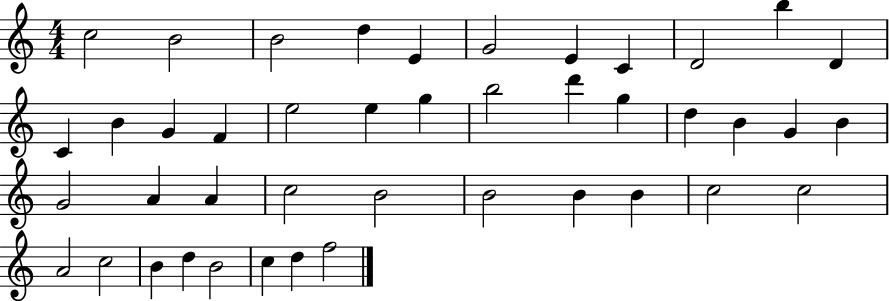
C5/h B4/h B4/h D5/q E4/q G4/h E4/q C4/q D4/h B5/q D4/q C4/q B4/q G4/q F4/q E5/h E5/q G5/q B5/h D6/q G5/q D5/q B4/q G4/q B4/q G4/h A4/q A4/q C5/h B4/h B4/h B4/q B4/q C5/h C5/h A4/h C5/h B4/q D5/q B4/h C5/q D5/q F5/h